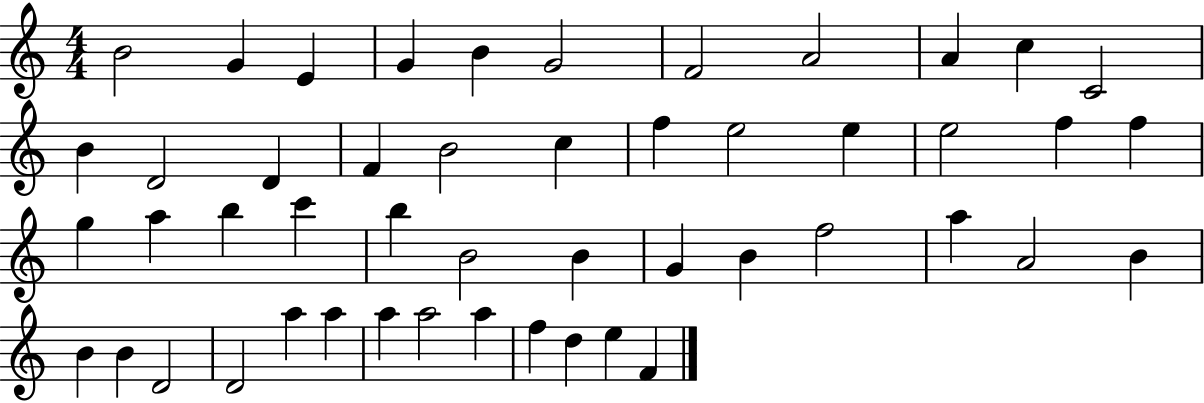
{
  \clef treble
  \numericTimeSignature
  \time 4/4
  \key c \major
  b'2 g'4 e'4 | g'4 b'4 g'2 | f'2 a'2 | a'4 c''4 c'2 | \break b'4 d'2 d'4 | f'4 b'2 c''4 | f''4 e''2 e''4 | e''2 f''4 f''4 | \break g''4 a''4 b''4 c'''4 | b''4 b'2 b'4 | g'4 b'4 f''2 | a''4 a'2 b'4 | \break b'4 b'4 d'2 | d'2 a''4 a''4 | a''4 a''2 a''4 | f''4 d''4 e''4 f'4 | \break \bar "|."
}